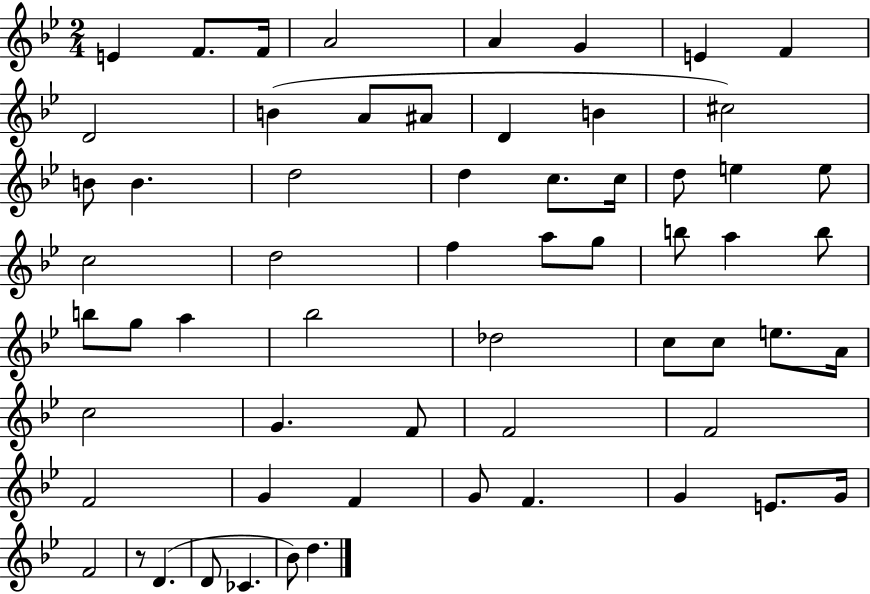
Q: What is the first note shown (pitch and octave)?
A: E4